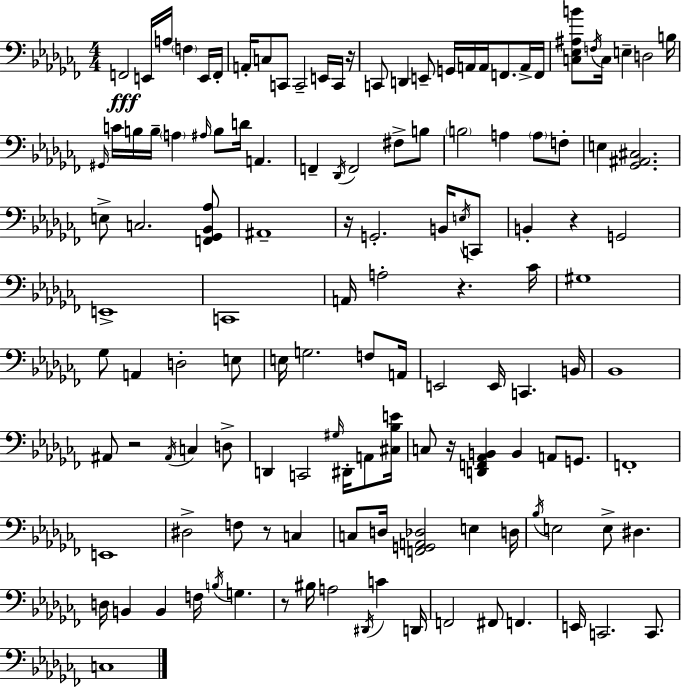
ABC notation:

X:1
T:
M:4/4
L:1/8
K:Abm clef=bass
!fff!=F,,4 =E,,/2 =A,/2 =F,2 =E,,/2 .=F,,/2 | .=A,,/2 =C, =C,, !tenuto!=C,,4 =E,,/2 =C,,/2 z/2 | =C,, =D,,2 !tenuto!=E,, =G,,/2 =A,,/2 =A,,/2 =F,,3/2 !accent!=A,,/2 =F,,/2 | [=C,E,^A,=B] {/=F,/2} =C,/2 !tenuto!=E,2 =D,4 =B,/2 |
{^G,,/2} =C/2 =B,/2 !tenuto!=B,/2 =A,2 {^A,/2} =B, =D/2 =A,,3 | !tenuto!=F,,2 {/D,,/2} =F,,4 !accent!^F, =B, | =B,4 =A,2 =A, .=F, | =E,2 [G,,^A,,^C,]6 |
!accent!=E, =C,6 [=F,,G,,B,,A,] | !tenuto!^A,,8 | z/2 .=G,,6 =B,,/2 {/=E,/2} =C,, | .=B,,2 z2 =G,,4 |
!accent!=E,,8 | =C,,8 | =A,,/2 .=A,4 z3 C/2 | ^G,8 |
G, =A,,2 .=D,4 =E, | =E,/2 =G,6 =F, =A,,/2 | =E,,4 =E,,/2 =C,,3 =B,,/2 | B,,8 |
^A,, z4 {/^A,,/2} =C,2 !accent!=D, | =D,,2 =C,,4 {^G,/2} .^D,,/2 =A,, [^C,B,=E]/2 | =C, z/2 [=D,,=F,,A,,=B,,]2 =B,,2 =A,, =G,,3/2 | .=F,,8 |
=E,,8 | !accent!^D,4 =F, z =C,2 | =C, =D,/2 [=F,,=G,,=A,,_D,]4 =E,2 =D,/2 | {/B,/2} =E,4 !accent!=E, ^D,3 |
=D,/2 =B,,2 =B,,2 =F,/2 {/=B,/2} =G,3 | z ^B,/2 =A,4 {/^D,,/2} =C2 =D,,/2 | =F,,4 ^F,, =F,,3 | =E,,/2 =C,,6 =C,,3/2 |
=C,8 |]